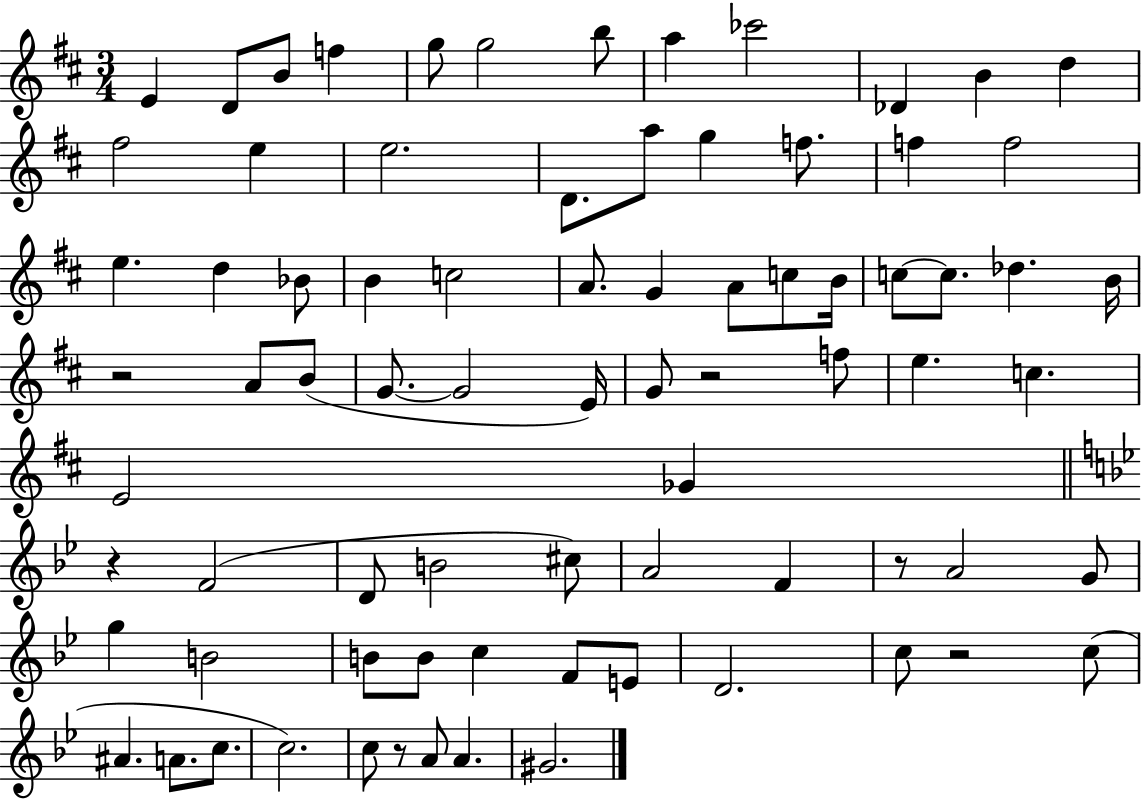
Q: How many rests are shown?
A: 6